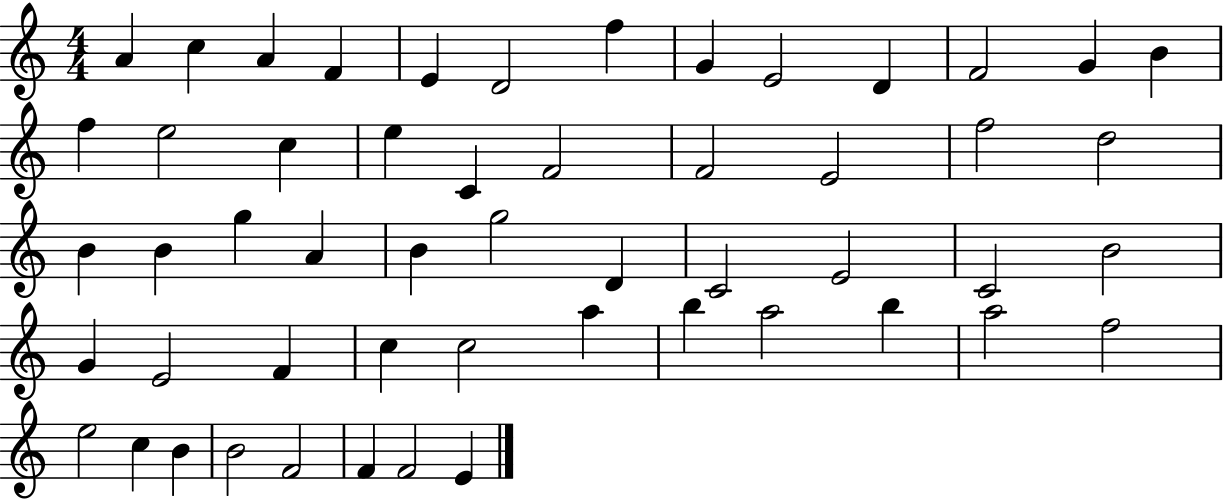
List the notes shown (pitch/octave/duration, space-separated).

A4/q C5/q A4/q F4/q E4/q D4/h F5/q G4/q E4/h D4/q F4/h G4/q B4/q F5/q E5/h C5/q E5/q C4/q F4/h F4/h E4/h F5/h D5/h B4/q B4/q G5/q A4/q B4/q G5/h D4/q C4/h E4/h C4/h B4/h G4/q E4/h F4/q C5/q C5/h A5/q B5/q A5/h B5/q A5/h F5/h E5/h C5/q B4/q B4/h F4/h F4/q F4/h E4/q